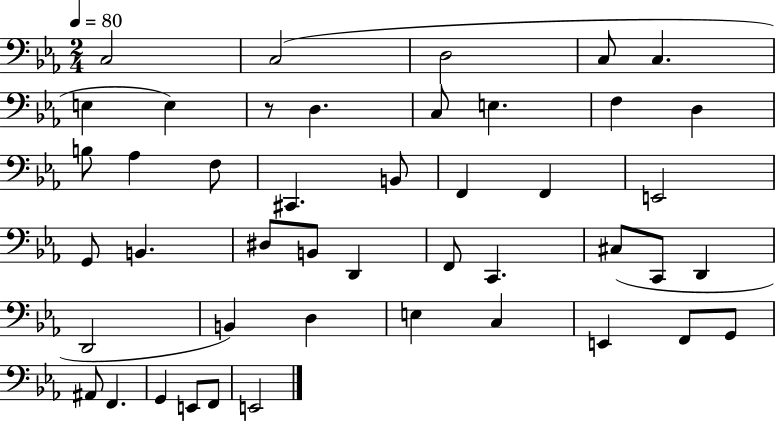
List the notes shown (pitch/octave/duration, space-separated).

C3/h C3/h D3/h C3/e C3/q. E3/q E3/q R/e D3/q. C3/e E3/q. F3/q D3/q B3/e Ab3/q F3/e C#2/q. B2/e F2/q F2/q E2/h G2/e B2/q. D#3/e B2/e D2/q F2/e C2/q. C#3/e C2/e D2/q D2/h B2/q D3/q E3/q C3/q E2/q F2/e G2/e A#2/e F2/q. G2/q E2/e F2/e E2/h